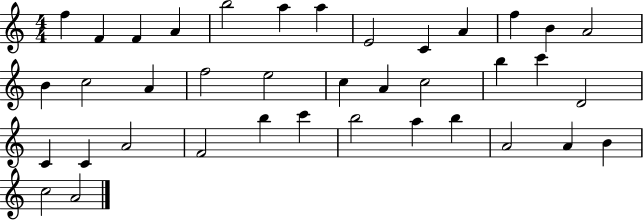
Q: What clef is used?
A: treble